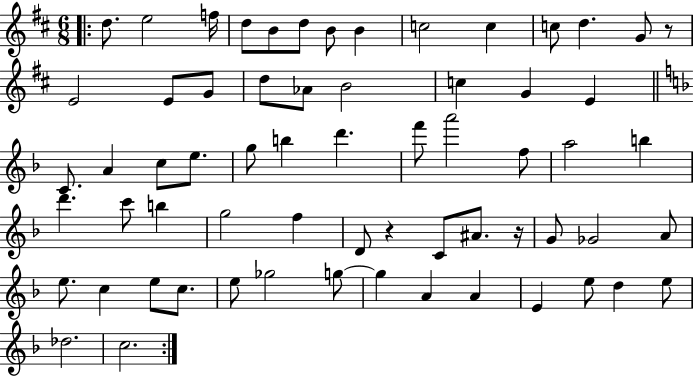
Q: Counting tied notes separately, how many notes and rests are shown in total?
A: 64